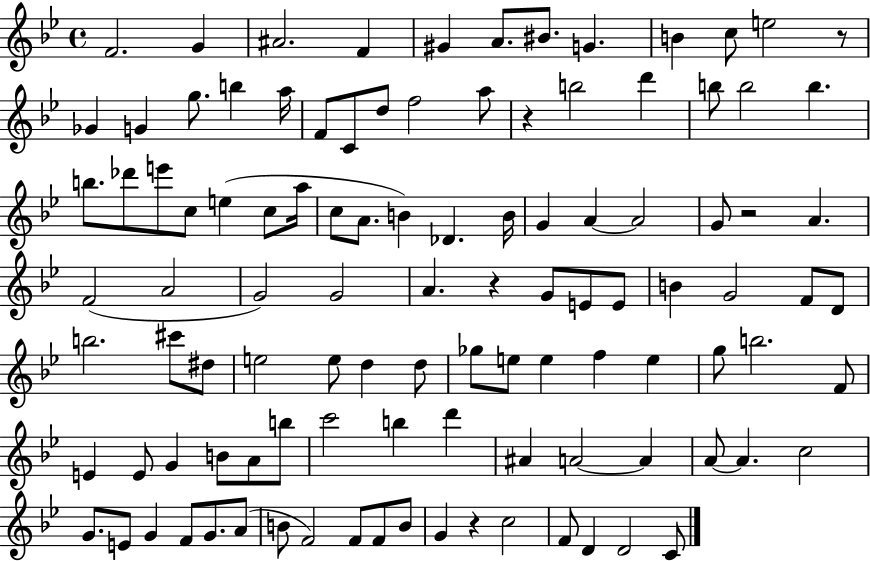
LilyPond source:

{
  \clef treble
  \time 4/4
  \defaultTimeSignature
  \key bes \major
  f'2. g'4 | ais'2. f'4 | gis'4 a'8. bis'8. g'4. | b'4 c''8 e''2 r8 | \break ges'4 g'4 g''8. b''4 a''16 | f'8 c'8 d''8 f''2 a''8 | r4 b''2 d'''4 | b''8 b''2 b''4. | \break b''8. des'''8 e'''8 c''8 e''4( c''8 a''16 | c''8 a'8. b'4) des'4. b'16 | g'4 a'4~ a'2 | g'8 r2 a'4. | \break f'2( a'2 | g'2) g'2 | a'4. r4 g'8 e'8 e'8 | b'4 g'2 f'8 d'8 | \break b''2. cis'''8 dis''8 | e''2 e''8 d''4 d''8 | ges''8 e''8 e''4 f''4 e''4 | g''8 b''2. f'8 | \break e'4 e'8 g'4 b'8 a'8 b''8 | c'''2 b''4 d'''4 | ais'4 a'2~ a'4 | a'8~ a'4. c''2 | \break g'8. e'8 g'4 f'8 g'8. a'8( | b'8 f'2) f'8 f'8 b'8 | g'4 r4 c''2 | f'8 d'4 d'2 c'8 | \break \bar "|."
}